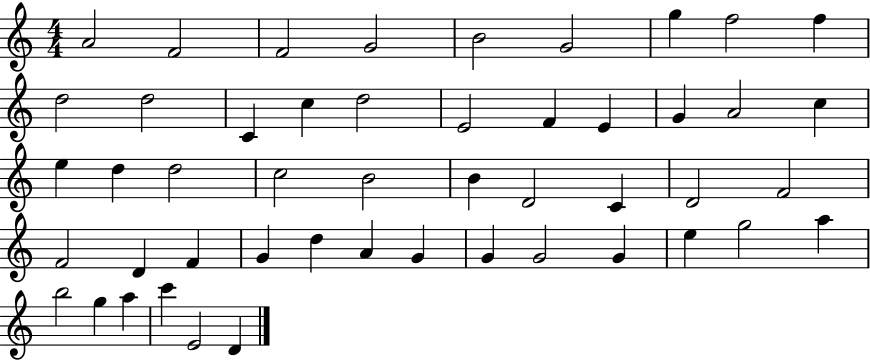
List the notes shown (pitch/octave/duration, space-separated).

A4/h F4/h F4/h G4/h B4/h G4/h G5/q F5/h F5/q D5/h D5/h C4/q C5/q D5/h E4/h F4/q E4/q G4/q A4/h C5/q E5/q D5/q D5/h C5/h B4/h B4/q D4/h C4/q D4/h F4/h F4/h D4/q F4/q G4/q D5/q A4/q G4/q G4/q G4/h G4/q E5/q G5/h A5/q B5/h G5/q A5/q C6/q E4/h D4/q